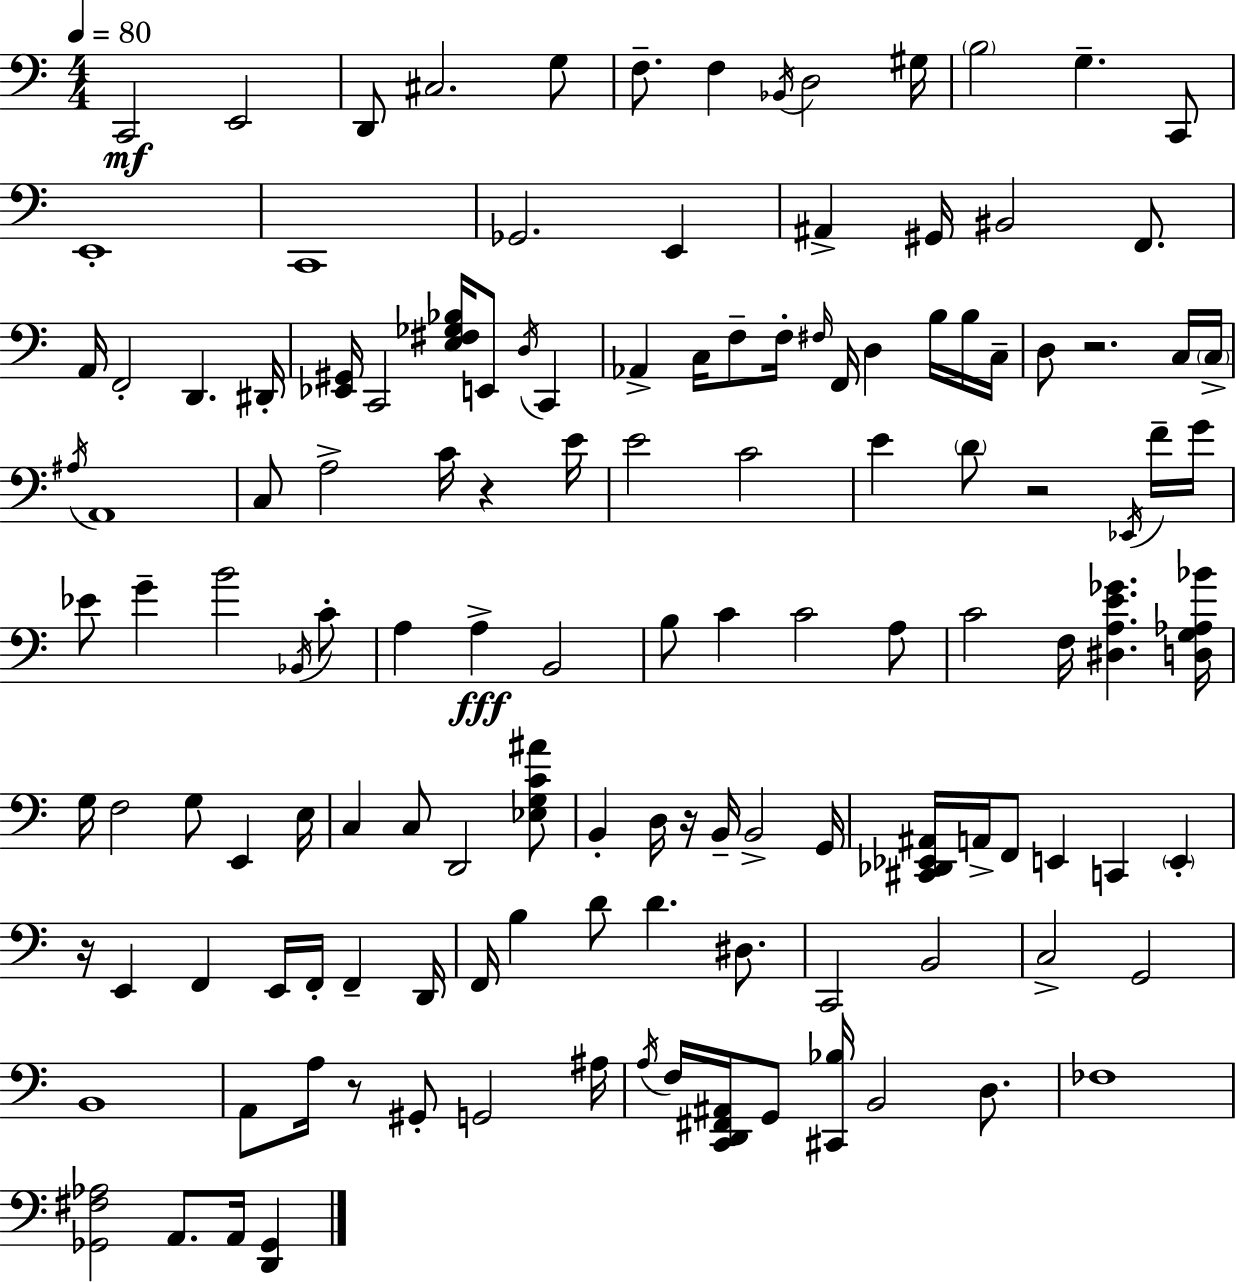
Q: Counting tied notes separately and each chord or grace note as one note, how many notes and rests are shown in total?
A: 132